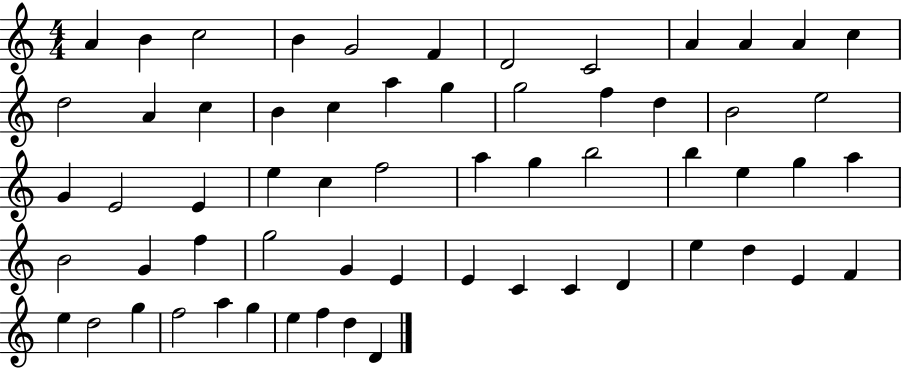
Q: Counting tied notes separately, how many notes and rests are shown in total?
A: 61